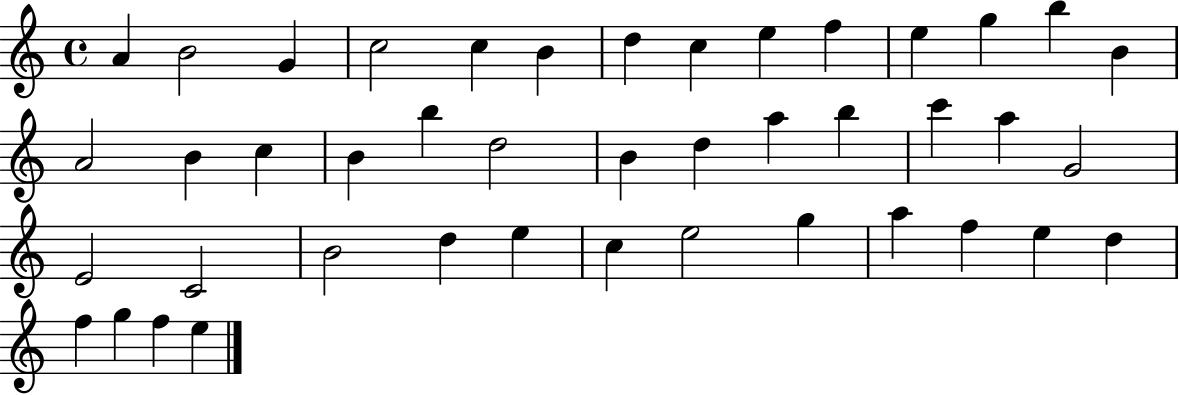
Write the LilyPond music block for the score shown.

{
  \clef treble
  \time 4/4
  \defaultTimeSignature
  \key c \major
  a'4 b'2 g'4 | c''2 c''4 b'4 | d''4 c''4 e''4 f''4 | e''4 g''4 b''4 b'4 | \break a'2 b'4 c''4 | b'4 b''4 d''2 | b'4 d''4 a''4 b''4 | c'''4 a''4 g'2 | \break e'2 c'2 | b'2 d''4 e''4 | c''4 e''2 g''4 | a''4 f''4 e''4 d''4 | \break f''4 g''4 f''4 e''4 | \bar "|."
}